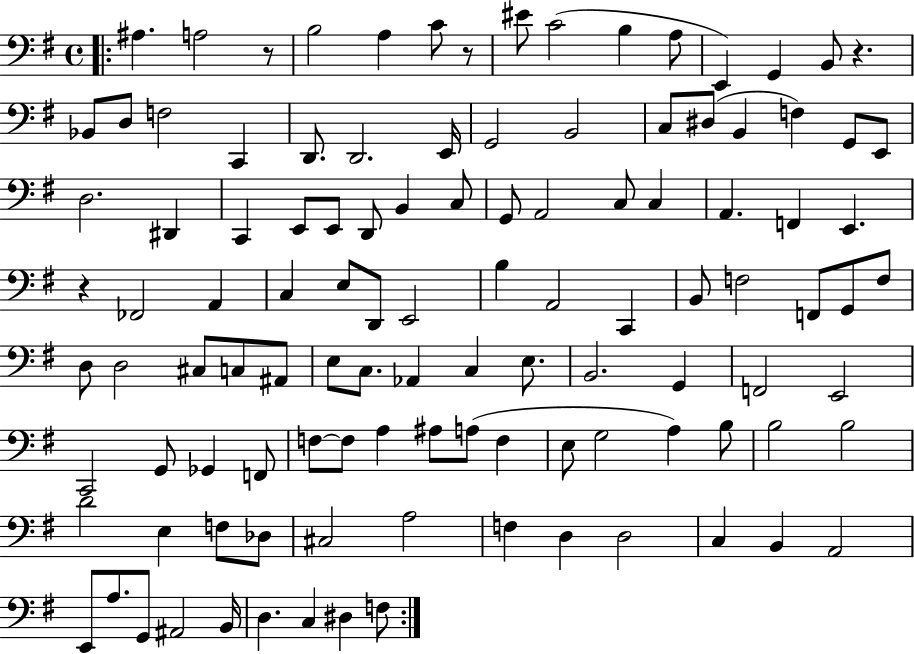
{
  \clef bass
  \time 4/4
  \defaultTimeSignature
  \key g \major
  \repeat volta 2 { \bar ".|:" ais4. a2 r8 | b2 a4 c'8 r8 | eis'8 c'2( b4 a8 | e,4) g,4 b,8 r4. | \break bes,8 d8 f2 c,4 | d,8. d,2. e,16 | g,2 b,2 | c8 dis8( b,4 f4) g,8 e,8 | \break d2. dis,4 | c,4 e,8 e,8 d,8 b,4 c8 | g,8 a,2 c8 c4 | a,4. f,4 e,4. | \break r4 fes,2 a,4 | c4 e8 d,8 e,2 | b4 a,2 c,4 | b,8 f2 f,8 g,8 f8 | \break d8 d2 cis8 c8 ais,8 | e8 c8. aes,4 c4 e8. | b,2. g,4 | f,2 e,2 | \break c,2 g,8 ges,4 f,8 | f8~ f8 a4 ais8 a8( f4 | e8 g2 a4) b8 | b2 b2 | \break d'2 e4 f8 des8 | cis2 a2 | f4 d4 d2 | c4 b,4 a,2 | \break e,8 a8. g,8 ais,2 b,16 | d4. c4 dis4 f8 | }
}